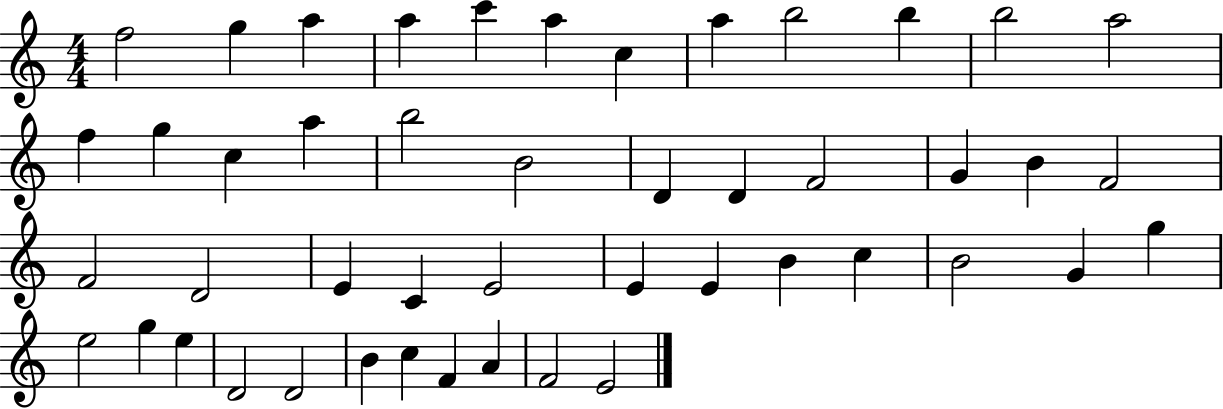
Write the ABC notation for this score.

X:1
T:
M:4/4
L:1/8
K:C
f4 g2 a2 | a2 c'2 a2 c2 | a2 b4 b2 | b4 a4 |
f2 g2 c2 a2 | b4 B4 | D2 D2 F4 | G2 B2 F4 |
F4 D4 | E2 C2 E4 | E2 E2 B2 c2 | B4 G2 g2 |
e4 g2 e2 | D4 D4 | B2 c2 F2 A2 | F4 E4 |]